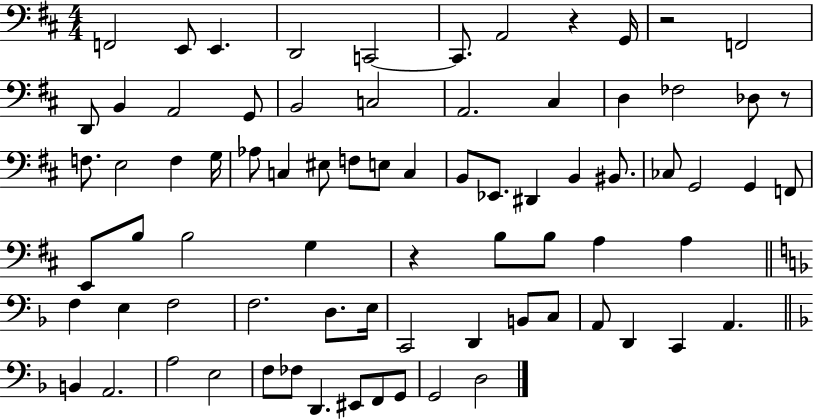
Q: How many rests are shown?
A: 4